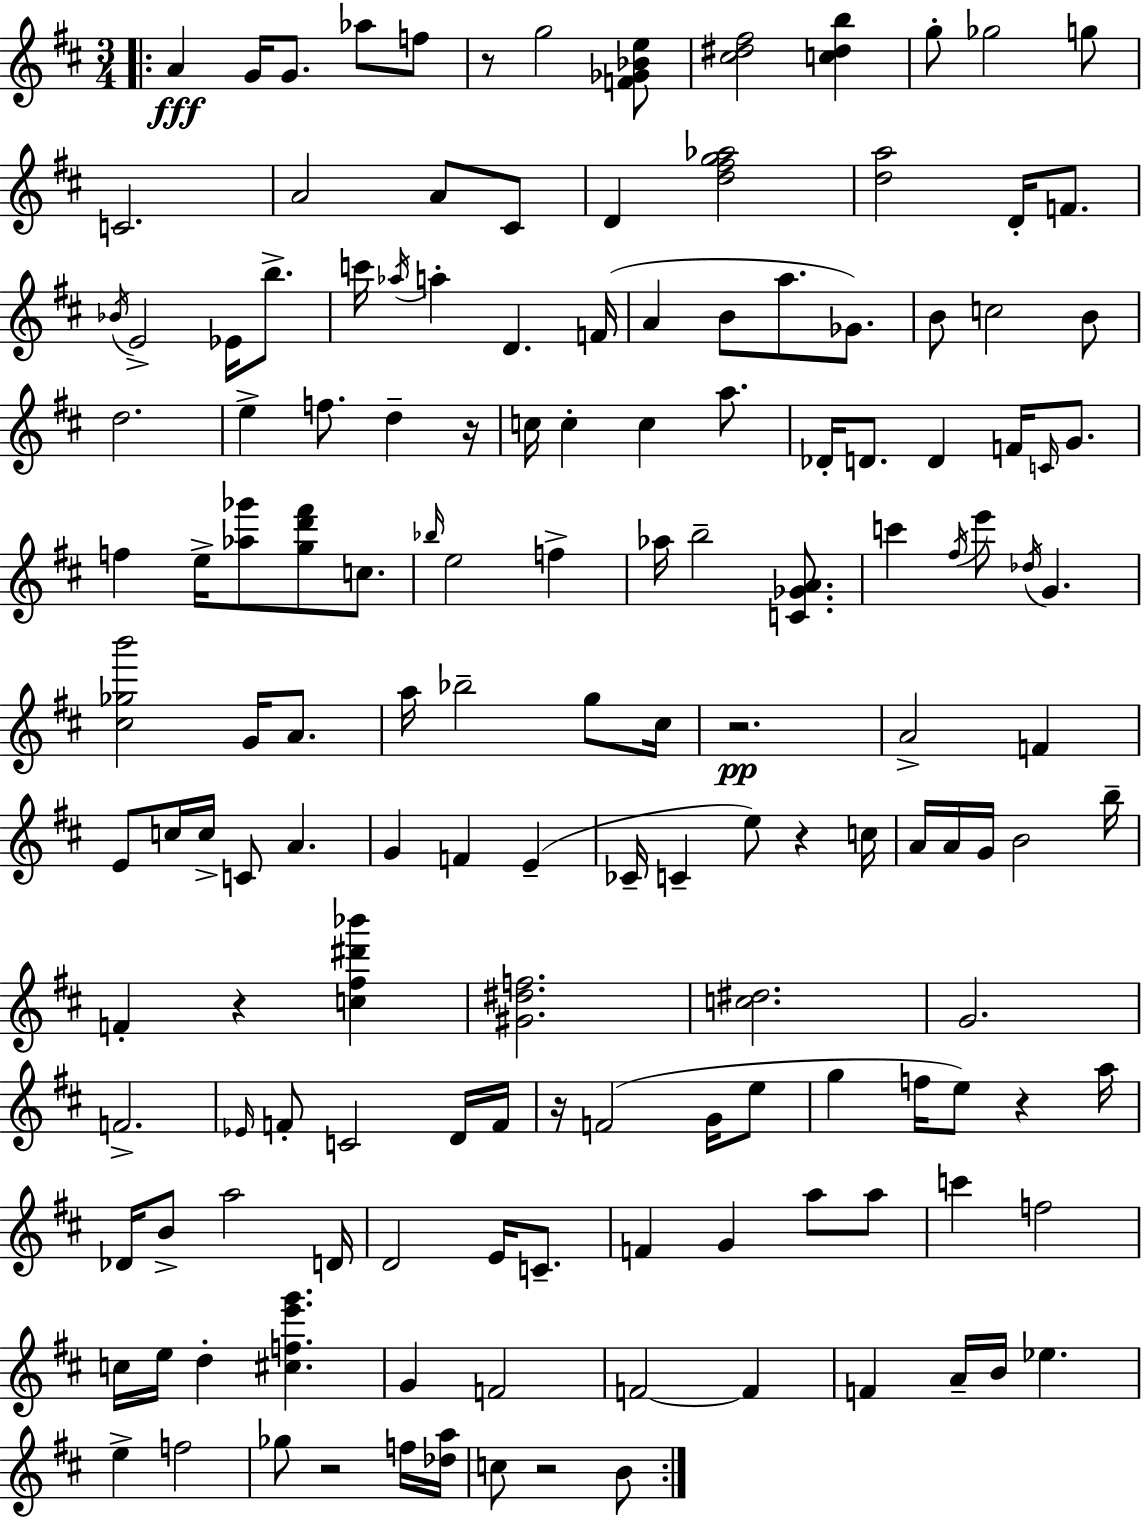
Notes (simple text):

A4/q G4/s G4/e. Ab5/e F5/e R/e G5/h [F4,Gb4,Bb4,E5]/e [C#5,D#5,F#5]/h [C5,D#5,B5]/q G5/e Gb5/h G5/e C4/h. A4/h A4/e C#4/e D4/q [D5,F#5,G5,Ab5]/h [D5,A5]/h D4/s F4/e. {Bb4/s} E4/h Eb4/s B5/e. C6/s {Ab5/s} A5/q D4/q. F4/s A4/q B4/e A5/e. Gb4/e. B4/e C5/h B4/e D5/h. E5/q F5/e. D5/q R/s C5/s C5/q C5/q A5/e. Db4/s D4/e. D4/q F4/s {C4/s} G4/e. F5/q E5/s [Ab5,Gb6]/e [G5,D6,F#6]/e C5/e. {Bb5/s} E5/h F5/q Ab5/s B5/h [C4,Gb4,A4]/e. C6/q {F#5/s} E6/e {Db5/s} G4/q. [C#5,Gb5,B6]/h G4/s A4/e. A5/s Bb5/h G5/e C#5/s R/h. A4/h F4/q E4/e C5/s C5/s C4/e A4/q. G4/q F4/q E4/q Cb4/s C4/q E5/e R/q C5/s A4/s A4/s G4/s B4/h B5/s F4/q R/q [C5,F#5,D#6,Bb6]/q [G#4,D#5,F5]/h. [C5,D#5]/h. G4/h. F4/h. {Eb4/s} F4/e C4/h D4/s F4/s R/s F4/h G4/s E5/e G5/q F5/s E5/e R/q A5/s Db4/s B4/e A5/h D4/s D4/h E4/s C4/e. F4/q G4/q A5/e A5/e C6/q F5/h C5/s E5/s D5/q [C#5,F5,E6,G6]/q. G4/q F4/h F4/h F4/q F4/q A4/s B4/s Eb5/q. E5/q F5/h Gb5/e R/h F5/s [Db5,A5]/s C5/e R/h B4/e